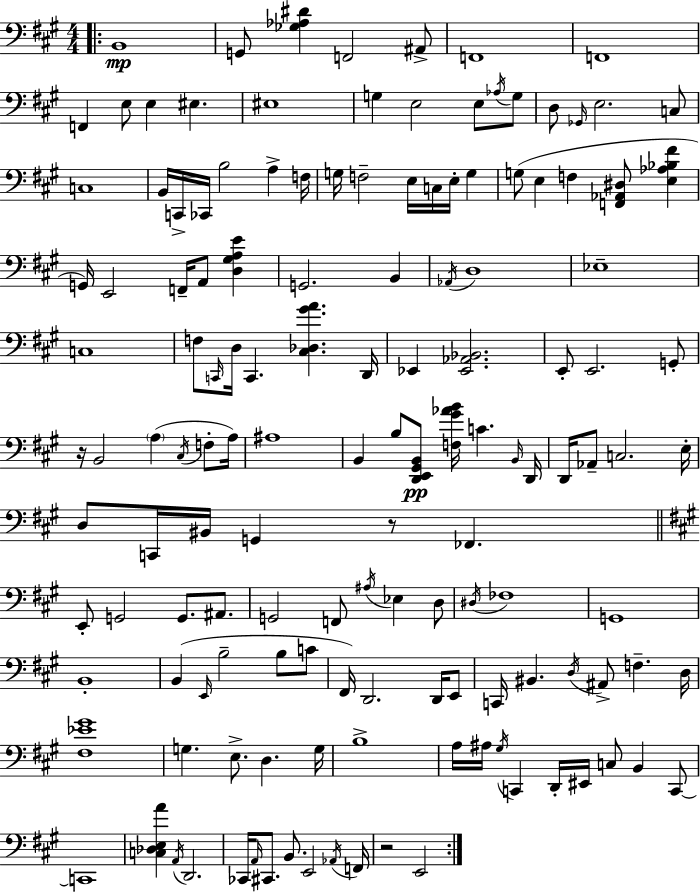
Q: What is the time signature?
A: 4/4